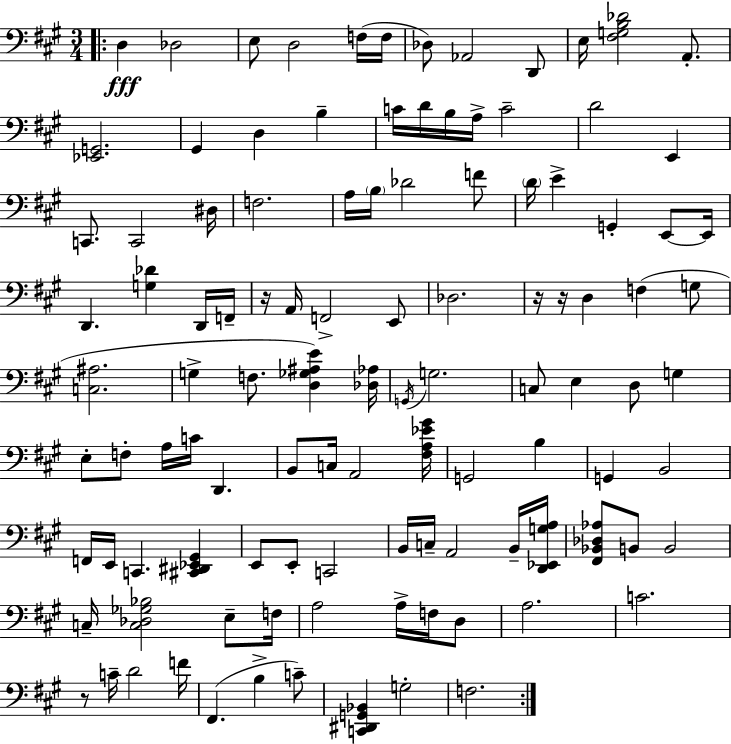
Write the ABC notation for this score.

X:1
T:
M:3/4
L:1/8
K:A clef=bass
|: !fff!D,2 _D,4 | E, D,4 (=F,/2 =F,/2 | _D,) _A,,4 =D,, | E,/2 [F,=G,B,_D]4 .A,,3/2 |
[_E,,=G,,]6 | G,,2 D,2 !tenuto!B,2 | =C/2 D/2 B,/2 !accent!A,/2 !tenuto!=C4 | D4 E,,2 |
=C,,3/2 =C,,4 ^D,/2 | =F,6 | A,/2 B,/2 _D4 =F | D/2 !accent!E2 .=G,,2 E,,- E,,/2 |
D,,3 [=G,_D]2 =D,,/2 !tenuto!=F,,/2 | z/2 A,,/2 !accent!=F,,4 E,, | _D,6 | z/2 z/2 D,2 (=F,2 =G, |
[=C,^A,]6 | !accent!=G,2 =F,3/2 [D,_G,^A,E]2) [_D,_A,]/2 | {/=G,,/2} =G,6 | =C, E,2 D, =G,2 |
.E, .=F, A,/2 =C/2 D,,3 | B,, =C,/2 A,,4 [F,A,_EG]/2 | =G,,4 B,2 | =G,,2 B,,4 |
=F,,/2 E,,/2 =C,,3 [^C,,^D,,_E,,G,,]2 | E,, .E,, =C,,4 | B,,/2 !tenuto!=C,/2 A,,4 !tenuto!B,,/2 [D,,_E,,=G,A,]/2 | [F,,_B,,_D,_A,] =B,, =B,,4 |
!tenuto!=C,/2 [=C,_D,_G,_B,]4 !tenuto!E, =F,/2 | A,4 !accent!A,/2 =F,/2 D, | A,6 | =C6 |
z !tenuto!=C/2 D4 =F/2 | (F,,3 !accent!B,2 !tenuto!=C) | [=C,,^D,,=G,,_B,,]2 .=G,4 | =F,6 :|